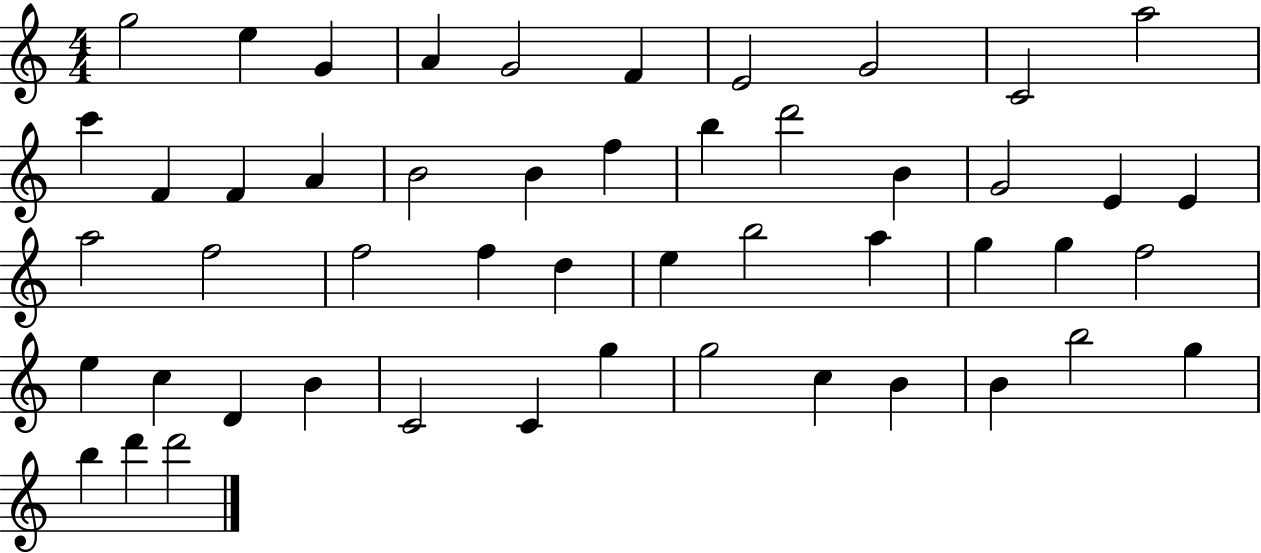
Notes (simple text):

G5/h E5/q G4/q A4/q G4/h F4/q E4/h G4/h C4/h A5/h C6/q F4/q F4/q A4/q B4/h B4/q F5/q B5/q D6/h B4/q G4/h E4/q E4/q A5/h F5/h F5/h F5/q D5/q E5/q B5/h A5/q G5/q G5/q F5/h E5/q C5/q D4/q B4/q C4/h C4/q G5/q G5/h C5/q B4/q B4/q B5/h G5/q B5/q D6/q D6/h